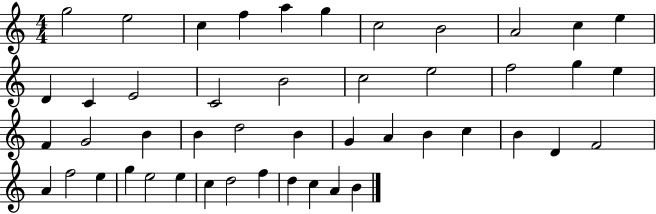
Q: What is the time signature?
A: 4/4